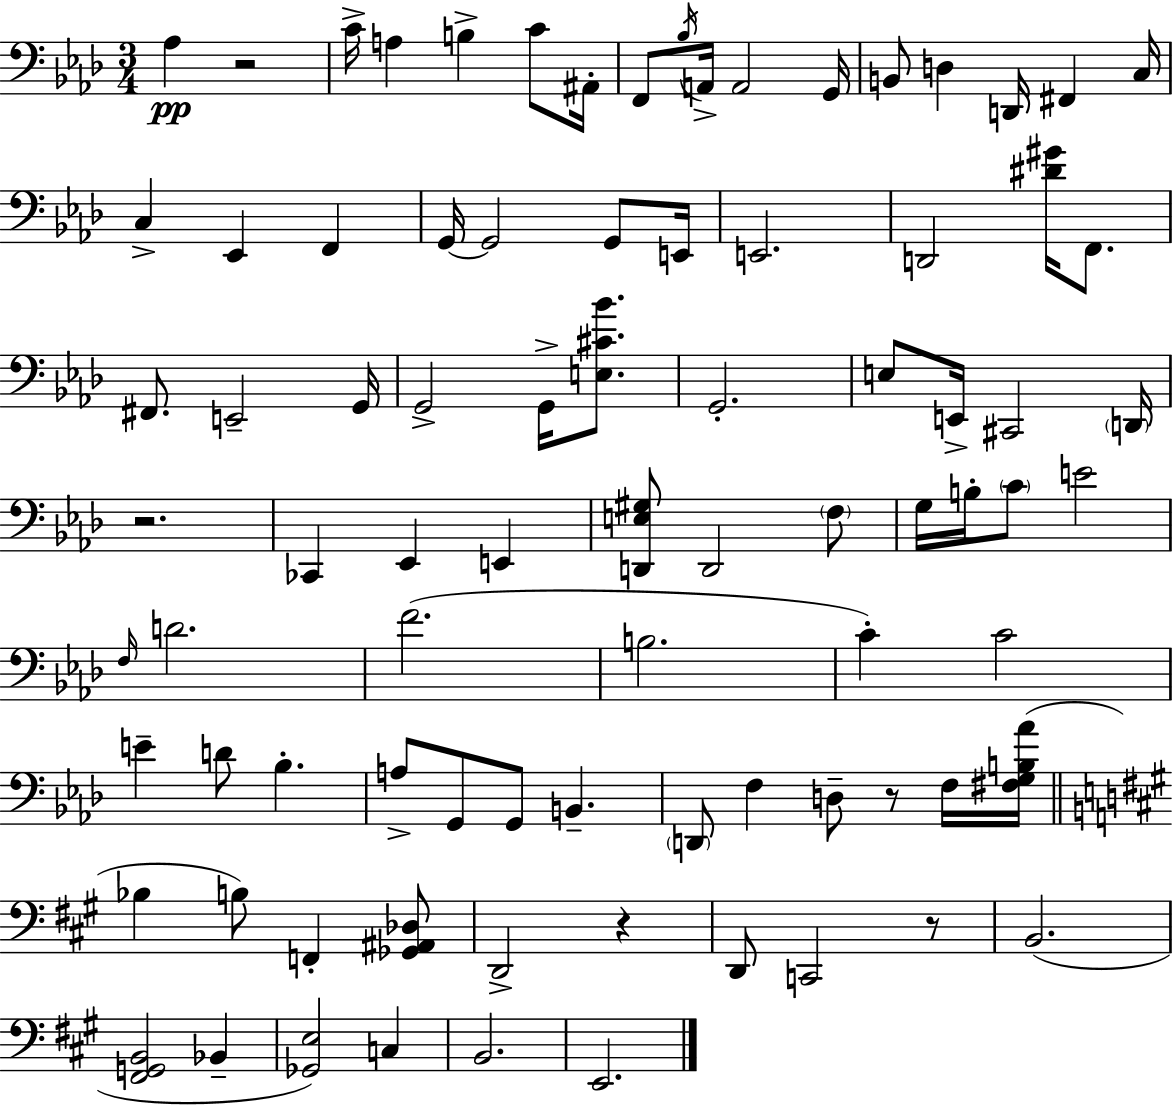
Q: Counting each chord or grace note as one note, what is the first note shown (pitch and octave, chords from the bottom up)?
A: Ab3